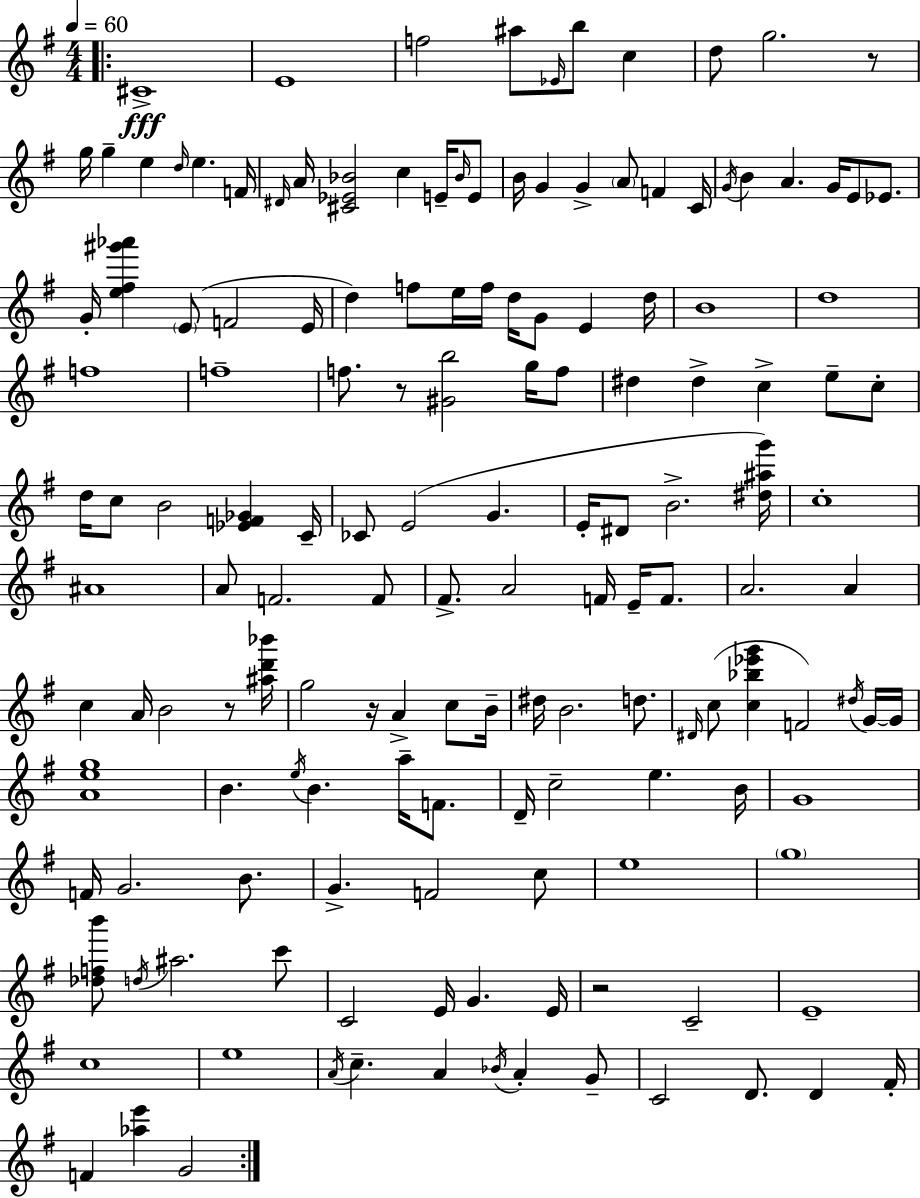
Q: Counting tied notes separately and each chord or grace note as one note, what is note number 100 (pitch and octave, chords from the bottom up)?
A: D#5